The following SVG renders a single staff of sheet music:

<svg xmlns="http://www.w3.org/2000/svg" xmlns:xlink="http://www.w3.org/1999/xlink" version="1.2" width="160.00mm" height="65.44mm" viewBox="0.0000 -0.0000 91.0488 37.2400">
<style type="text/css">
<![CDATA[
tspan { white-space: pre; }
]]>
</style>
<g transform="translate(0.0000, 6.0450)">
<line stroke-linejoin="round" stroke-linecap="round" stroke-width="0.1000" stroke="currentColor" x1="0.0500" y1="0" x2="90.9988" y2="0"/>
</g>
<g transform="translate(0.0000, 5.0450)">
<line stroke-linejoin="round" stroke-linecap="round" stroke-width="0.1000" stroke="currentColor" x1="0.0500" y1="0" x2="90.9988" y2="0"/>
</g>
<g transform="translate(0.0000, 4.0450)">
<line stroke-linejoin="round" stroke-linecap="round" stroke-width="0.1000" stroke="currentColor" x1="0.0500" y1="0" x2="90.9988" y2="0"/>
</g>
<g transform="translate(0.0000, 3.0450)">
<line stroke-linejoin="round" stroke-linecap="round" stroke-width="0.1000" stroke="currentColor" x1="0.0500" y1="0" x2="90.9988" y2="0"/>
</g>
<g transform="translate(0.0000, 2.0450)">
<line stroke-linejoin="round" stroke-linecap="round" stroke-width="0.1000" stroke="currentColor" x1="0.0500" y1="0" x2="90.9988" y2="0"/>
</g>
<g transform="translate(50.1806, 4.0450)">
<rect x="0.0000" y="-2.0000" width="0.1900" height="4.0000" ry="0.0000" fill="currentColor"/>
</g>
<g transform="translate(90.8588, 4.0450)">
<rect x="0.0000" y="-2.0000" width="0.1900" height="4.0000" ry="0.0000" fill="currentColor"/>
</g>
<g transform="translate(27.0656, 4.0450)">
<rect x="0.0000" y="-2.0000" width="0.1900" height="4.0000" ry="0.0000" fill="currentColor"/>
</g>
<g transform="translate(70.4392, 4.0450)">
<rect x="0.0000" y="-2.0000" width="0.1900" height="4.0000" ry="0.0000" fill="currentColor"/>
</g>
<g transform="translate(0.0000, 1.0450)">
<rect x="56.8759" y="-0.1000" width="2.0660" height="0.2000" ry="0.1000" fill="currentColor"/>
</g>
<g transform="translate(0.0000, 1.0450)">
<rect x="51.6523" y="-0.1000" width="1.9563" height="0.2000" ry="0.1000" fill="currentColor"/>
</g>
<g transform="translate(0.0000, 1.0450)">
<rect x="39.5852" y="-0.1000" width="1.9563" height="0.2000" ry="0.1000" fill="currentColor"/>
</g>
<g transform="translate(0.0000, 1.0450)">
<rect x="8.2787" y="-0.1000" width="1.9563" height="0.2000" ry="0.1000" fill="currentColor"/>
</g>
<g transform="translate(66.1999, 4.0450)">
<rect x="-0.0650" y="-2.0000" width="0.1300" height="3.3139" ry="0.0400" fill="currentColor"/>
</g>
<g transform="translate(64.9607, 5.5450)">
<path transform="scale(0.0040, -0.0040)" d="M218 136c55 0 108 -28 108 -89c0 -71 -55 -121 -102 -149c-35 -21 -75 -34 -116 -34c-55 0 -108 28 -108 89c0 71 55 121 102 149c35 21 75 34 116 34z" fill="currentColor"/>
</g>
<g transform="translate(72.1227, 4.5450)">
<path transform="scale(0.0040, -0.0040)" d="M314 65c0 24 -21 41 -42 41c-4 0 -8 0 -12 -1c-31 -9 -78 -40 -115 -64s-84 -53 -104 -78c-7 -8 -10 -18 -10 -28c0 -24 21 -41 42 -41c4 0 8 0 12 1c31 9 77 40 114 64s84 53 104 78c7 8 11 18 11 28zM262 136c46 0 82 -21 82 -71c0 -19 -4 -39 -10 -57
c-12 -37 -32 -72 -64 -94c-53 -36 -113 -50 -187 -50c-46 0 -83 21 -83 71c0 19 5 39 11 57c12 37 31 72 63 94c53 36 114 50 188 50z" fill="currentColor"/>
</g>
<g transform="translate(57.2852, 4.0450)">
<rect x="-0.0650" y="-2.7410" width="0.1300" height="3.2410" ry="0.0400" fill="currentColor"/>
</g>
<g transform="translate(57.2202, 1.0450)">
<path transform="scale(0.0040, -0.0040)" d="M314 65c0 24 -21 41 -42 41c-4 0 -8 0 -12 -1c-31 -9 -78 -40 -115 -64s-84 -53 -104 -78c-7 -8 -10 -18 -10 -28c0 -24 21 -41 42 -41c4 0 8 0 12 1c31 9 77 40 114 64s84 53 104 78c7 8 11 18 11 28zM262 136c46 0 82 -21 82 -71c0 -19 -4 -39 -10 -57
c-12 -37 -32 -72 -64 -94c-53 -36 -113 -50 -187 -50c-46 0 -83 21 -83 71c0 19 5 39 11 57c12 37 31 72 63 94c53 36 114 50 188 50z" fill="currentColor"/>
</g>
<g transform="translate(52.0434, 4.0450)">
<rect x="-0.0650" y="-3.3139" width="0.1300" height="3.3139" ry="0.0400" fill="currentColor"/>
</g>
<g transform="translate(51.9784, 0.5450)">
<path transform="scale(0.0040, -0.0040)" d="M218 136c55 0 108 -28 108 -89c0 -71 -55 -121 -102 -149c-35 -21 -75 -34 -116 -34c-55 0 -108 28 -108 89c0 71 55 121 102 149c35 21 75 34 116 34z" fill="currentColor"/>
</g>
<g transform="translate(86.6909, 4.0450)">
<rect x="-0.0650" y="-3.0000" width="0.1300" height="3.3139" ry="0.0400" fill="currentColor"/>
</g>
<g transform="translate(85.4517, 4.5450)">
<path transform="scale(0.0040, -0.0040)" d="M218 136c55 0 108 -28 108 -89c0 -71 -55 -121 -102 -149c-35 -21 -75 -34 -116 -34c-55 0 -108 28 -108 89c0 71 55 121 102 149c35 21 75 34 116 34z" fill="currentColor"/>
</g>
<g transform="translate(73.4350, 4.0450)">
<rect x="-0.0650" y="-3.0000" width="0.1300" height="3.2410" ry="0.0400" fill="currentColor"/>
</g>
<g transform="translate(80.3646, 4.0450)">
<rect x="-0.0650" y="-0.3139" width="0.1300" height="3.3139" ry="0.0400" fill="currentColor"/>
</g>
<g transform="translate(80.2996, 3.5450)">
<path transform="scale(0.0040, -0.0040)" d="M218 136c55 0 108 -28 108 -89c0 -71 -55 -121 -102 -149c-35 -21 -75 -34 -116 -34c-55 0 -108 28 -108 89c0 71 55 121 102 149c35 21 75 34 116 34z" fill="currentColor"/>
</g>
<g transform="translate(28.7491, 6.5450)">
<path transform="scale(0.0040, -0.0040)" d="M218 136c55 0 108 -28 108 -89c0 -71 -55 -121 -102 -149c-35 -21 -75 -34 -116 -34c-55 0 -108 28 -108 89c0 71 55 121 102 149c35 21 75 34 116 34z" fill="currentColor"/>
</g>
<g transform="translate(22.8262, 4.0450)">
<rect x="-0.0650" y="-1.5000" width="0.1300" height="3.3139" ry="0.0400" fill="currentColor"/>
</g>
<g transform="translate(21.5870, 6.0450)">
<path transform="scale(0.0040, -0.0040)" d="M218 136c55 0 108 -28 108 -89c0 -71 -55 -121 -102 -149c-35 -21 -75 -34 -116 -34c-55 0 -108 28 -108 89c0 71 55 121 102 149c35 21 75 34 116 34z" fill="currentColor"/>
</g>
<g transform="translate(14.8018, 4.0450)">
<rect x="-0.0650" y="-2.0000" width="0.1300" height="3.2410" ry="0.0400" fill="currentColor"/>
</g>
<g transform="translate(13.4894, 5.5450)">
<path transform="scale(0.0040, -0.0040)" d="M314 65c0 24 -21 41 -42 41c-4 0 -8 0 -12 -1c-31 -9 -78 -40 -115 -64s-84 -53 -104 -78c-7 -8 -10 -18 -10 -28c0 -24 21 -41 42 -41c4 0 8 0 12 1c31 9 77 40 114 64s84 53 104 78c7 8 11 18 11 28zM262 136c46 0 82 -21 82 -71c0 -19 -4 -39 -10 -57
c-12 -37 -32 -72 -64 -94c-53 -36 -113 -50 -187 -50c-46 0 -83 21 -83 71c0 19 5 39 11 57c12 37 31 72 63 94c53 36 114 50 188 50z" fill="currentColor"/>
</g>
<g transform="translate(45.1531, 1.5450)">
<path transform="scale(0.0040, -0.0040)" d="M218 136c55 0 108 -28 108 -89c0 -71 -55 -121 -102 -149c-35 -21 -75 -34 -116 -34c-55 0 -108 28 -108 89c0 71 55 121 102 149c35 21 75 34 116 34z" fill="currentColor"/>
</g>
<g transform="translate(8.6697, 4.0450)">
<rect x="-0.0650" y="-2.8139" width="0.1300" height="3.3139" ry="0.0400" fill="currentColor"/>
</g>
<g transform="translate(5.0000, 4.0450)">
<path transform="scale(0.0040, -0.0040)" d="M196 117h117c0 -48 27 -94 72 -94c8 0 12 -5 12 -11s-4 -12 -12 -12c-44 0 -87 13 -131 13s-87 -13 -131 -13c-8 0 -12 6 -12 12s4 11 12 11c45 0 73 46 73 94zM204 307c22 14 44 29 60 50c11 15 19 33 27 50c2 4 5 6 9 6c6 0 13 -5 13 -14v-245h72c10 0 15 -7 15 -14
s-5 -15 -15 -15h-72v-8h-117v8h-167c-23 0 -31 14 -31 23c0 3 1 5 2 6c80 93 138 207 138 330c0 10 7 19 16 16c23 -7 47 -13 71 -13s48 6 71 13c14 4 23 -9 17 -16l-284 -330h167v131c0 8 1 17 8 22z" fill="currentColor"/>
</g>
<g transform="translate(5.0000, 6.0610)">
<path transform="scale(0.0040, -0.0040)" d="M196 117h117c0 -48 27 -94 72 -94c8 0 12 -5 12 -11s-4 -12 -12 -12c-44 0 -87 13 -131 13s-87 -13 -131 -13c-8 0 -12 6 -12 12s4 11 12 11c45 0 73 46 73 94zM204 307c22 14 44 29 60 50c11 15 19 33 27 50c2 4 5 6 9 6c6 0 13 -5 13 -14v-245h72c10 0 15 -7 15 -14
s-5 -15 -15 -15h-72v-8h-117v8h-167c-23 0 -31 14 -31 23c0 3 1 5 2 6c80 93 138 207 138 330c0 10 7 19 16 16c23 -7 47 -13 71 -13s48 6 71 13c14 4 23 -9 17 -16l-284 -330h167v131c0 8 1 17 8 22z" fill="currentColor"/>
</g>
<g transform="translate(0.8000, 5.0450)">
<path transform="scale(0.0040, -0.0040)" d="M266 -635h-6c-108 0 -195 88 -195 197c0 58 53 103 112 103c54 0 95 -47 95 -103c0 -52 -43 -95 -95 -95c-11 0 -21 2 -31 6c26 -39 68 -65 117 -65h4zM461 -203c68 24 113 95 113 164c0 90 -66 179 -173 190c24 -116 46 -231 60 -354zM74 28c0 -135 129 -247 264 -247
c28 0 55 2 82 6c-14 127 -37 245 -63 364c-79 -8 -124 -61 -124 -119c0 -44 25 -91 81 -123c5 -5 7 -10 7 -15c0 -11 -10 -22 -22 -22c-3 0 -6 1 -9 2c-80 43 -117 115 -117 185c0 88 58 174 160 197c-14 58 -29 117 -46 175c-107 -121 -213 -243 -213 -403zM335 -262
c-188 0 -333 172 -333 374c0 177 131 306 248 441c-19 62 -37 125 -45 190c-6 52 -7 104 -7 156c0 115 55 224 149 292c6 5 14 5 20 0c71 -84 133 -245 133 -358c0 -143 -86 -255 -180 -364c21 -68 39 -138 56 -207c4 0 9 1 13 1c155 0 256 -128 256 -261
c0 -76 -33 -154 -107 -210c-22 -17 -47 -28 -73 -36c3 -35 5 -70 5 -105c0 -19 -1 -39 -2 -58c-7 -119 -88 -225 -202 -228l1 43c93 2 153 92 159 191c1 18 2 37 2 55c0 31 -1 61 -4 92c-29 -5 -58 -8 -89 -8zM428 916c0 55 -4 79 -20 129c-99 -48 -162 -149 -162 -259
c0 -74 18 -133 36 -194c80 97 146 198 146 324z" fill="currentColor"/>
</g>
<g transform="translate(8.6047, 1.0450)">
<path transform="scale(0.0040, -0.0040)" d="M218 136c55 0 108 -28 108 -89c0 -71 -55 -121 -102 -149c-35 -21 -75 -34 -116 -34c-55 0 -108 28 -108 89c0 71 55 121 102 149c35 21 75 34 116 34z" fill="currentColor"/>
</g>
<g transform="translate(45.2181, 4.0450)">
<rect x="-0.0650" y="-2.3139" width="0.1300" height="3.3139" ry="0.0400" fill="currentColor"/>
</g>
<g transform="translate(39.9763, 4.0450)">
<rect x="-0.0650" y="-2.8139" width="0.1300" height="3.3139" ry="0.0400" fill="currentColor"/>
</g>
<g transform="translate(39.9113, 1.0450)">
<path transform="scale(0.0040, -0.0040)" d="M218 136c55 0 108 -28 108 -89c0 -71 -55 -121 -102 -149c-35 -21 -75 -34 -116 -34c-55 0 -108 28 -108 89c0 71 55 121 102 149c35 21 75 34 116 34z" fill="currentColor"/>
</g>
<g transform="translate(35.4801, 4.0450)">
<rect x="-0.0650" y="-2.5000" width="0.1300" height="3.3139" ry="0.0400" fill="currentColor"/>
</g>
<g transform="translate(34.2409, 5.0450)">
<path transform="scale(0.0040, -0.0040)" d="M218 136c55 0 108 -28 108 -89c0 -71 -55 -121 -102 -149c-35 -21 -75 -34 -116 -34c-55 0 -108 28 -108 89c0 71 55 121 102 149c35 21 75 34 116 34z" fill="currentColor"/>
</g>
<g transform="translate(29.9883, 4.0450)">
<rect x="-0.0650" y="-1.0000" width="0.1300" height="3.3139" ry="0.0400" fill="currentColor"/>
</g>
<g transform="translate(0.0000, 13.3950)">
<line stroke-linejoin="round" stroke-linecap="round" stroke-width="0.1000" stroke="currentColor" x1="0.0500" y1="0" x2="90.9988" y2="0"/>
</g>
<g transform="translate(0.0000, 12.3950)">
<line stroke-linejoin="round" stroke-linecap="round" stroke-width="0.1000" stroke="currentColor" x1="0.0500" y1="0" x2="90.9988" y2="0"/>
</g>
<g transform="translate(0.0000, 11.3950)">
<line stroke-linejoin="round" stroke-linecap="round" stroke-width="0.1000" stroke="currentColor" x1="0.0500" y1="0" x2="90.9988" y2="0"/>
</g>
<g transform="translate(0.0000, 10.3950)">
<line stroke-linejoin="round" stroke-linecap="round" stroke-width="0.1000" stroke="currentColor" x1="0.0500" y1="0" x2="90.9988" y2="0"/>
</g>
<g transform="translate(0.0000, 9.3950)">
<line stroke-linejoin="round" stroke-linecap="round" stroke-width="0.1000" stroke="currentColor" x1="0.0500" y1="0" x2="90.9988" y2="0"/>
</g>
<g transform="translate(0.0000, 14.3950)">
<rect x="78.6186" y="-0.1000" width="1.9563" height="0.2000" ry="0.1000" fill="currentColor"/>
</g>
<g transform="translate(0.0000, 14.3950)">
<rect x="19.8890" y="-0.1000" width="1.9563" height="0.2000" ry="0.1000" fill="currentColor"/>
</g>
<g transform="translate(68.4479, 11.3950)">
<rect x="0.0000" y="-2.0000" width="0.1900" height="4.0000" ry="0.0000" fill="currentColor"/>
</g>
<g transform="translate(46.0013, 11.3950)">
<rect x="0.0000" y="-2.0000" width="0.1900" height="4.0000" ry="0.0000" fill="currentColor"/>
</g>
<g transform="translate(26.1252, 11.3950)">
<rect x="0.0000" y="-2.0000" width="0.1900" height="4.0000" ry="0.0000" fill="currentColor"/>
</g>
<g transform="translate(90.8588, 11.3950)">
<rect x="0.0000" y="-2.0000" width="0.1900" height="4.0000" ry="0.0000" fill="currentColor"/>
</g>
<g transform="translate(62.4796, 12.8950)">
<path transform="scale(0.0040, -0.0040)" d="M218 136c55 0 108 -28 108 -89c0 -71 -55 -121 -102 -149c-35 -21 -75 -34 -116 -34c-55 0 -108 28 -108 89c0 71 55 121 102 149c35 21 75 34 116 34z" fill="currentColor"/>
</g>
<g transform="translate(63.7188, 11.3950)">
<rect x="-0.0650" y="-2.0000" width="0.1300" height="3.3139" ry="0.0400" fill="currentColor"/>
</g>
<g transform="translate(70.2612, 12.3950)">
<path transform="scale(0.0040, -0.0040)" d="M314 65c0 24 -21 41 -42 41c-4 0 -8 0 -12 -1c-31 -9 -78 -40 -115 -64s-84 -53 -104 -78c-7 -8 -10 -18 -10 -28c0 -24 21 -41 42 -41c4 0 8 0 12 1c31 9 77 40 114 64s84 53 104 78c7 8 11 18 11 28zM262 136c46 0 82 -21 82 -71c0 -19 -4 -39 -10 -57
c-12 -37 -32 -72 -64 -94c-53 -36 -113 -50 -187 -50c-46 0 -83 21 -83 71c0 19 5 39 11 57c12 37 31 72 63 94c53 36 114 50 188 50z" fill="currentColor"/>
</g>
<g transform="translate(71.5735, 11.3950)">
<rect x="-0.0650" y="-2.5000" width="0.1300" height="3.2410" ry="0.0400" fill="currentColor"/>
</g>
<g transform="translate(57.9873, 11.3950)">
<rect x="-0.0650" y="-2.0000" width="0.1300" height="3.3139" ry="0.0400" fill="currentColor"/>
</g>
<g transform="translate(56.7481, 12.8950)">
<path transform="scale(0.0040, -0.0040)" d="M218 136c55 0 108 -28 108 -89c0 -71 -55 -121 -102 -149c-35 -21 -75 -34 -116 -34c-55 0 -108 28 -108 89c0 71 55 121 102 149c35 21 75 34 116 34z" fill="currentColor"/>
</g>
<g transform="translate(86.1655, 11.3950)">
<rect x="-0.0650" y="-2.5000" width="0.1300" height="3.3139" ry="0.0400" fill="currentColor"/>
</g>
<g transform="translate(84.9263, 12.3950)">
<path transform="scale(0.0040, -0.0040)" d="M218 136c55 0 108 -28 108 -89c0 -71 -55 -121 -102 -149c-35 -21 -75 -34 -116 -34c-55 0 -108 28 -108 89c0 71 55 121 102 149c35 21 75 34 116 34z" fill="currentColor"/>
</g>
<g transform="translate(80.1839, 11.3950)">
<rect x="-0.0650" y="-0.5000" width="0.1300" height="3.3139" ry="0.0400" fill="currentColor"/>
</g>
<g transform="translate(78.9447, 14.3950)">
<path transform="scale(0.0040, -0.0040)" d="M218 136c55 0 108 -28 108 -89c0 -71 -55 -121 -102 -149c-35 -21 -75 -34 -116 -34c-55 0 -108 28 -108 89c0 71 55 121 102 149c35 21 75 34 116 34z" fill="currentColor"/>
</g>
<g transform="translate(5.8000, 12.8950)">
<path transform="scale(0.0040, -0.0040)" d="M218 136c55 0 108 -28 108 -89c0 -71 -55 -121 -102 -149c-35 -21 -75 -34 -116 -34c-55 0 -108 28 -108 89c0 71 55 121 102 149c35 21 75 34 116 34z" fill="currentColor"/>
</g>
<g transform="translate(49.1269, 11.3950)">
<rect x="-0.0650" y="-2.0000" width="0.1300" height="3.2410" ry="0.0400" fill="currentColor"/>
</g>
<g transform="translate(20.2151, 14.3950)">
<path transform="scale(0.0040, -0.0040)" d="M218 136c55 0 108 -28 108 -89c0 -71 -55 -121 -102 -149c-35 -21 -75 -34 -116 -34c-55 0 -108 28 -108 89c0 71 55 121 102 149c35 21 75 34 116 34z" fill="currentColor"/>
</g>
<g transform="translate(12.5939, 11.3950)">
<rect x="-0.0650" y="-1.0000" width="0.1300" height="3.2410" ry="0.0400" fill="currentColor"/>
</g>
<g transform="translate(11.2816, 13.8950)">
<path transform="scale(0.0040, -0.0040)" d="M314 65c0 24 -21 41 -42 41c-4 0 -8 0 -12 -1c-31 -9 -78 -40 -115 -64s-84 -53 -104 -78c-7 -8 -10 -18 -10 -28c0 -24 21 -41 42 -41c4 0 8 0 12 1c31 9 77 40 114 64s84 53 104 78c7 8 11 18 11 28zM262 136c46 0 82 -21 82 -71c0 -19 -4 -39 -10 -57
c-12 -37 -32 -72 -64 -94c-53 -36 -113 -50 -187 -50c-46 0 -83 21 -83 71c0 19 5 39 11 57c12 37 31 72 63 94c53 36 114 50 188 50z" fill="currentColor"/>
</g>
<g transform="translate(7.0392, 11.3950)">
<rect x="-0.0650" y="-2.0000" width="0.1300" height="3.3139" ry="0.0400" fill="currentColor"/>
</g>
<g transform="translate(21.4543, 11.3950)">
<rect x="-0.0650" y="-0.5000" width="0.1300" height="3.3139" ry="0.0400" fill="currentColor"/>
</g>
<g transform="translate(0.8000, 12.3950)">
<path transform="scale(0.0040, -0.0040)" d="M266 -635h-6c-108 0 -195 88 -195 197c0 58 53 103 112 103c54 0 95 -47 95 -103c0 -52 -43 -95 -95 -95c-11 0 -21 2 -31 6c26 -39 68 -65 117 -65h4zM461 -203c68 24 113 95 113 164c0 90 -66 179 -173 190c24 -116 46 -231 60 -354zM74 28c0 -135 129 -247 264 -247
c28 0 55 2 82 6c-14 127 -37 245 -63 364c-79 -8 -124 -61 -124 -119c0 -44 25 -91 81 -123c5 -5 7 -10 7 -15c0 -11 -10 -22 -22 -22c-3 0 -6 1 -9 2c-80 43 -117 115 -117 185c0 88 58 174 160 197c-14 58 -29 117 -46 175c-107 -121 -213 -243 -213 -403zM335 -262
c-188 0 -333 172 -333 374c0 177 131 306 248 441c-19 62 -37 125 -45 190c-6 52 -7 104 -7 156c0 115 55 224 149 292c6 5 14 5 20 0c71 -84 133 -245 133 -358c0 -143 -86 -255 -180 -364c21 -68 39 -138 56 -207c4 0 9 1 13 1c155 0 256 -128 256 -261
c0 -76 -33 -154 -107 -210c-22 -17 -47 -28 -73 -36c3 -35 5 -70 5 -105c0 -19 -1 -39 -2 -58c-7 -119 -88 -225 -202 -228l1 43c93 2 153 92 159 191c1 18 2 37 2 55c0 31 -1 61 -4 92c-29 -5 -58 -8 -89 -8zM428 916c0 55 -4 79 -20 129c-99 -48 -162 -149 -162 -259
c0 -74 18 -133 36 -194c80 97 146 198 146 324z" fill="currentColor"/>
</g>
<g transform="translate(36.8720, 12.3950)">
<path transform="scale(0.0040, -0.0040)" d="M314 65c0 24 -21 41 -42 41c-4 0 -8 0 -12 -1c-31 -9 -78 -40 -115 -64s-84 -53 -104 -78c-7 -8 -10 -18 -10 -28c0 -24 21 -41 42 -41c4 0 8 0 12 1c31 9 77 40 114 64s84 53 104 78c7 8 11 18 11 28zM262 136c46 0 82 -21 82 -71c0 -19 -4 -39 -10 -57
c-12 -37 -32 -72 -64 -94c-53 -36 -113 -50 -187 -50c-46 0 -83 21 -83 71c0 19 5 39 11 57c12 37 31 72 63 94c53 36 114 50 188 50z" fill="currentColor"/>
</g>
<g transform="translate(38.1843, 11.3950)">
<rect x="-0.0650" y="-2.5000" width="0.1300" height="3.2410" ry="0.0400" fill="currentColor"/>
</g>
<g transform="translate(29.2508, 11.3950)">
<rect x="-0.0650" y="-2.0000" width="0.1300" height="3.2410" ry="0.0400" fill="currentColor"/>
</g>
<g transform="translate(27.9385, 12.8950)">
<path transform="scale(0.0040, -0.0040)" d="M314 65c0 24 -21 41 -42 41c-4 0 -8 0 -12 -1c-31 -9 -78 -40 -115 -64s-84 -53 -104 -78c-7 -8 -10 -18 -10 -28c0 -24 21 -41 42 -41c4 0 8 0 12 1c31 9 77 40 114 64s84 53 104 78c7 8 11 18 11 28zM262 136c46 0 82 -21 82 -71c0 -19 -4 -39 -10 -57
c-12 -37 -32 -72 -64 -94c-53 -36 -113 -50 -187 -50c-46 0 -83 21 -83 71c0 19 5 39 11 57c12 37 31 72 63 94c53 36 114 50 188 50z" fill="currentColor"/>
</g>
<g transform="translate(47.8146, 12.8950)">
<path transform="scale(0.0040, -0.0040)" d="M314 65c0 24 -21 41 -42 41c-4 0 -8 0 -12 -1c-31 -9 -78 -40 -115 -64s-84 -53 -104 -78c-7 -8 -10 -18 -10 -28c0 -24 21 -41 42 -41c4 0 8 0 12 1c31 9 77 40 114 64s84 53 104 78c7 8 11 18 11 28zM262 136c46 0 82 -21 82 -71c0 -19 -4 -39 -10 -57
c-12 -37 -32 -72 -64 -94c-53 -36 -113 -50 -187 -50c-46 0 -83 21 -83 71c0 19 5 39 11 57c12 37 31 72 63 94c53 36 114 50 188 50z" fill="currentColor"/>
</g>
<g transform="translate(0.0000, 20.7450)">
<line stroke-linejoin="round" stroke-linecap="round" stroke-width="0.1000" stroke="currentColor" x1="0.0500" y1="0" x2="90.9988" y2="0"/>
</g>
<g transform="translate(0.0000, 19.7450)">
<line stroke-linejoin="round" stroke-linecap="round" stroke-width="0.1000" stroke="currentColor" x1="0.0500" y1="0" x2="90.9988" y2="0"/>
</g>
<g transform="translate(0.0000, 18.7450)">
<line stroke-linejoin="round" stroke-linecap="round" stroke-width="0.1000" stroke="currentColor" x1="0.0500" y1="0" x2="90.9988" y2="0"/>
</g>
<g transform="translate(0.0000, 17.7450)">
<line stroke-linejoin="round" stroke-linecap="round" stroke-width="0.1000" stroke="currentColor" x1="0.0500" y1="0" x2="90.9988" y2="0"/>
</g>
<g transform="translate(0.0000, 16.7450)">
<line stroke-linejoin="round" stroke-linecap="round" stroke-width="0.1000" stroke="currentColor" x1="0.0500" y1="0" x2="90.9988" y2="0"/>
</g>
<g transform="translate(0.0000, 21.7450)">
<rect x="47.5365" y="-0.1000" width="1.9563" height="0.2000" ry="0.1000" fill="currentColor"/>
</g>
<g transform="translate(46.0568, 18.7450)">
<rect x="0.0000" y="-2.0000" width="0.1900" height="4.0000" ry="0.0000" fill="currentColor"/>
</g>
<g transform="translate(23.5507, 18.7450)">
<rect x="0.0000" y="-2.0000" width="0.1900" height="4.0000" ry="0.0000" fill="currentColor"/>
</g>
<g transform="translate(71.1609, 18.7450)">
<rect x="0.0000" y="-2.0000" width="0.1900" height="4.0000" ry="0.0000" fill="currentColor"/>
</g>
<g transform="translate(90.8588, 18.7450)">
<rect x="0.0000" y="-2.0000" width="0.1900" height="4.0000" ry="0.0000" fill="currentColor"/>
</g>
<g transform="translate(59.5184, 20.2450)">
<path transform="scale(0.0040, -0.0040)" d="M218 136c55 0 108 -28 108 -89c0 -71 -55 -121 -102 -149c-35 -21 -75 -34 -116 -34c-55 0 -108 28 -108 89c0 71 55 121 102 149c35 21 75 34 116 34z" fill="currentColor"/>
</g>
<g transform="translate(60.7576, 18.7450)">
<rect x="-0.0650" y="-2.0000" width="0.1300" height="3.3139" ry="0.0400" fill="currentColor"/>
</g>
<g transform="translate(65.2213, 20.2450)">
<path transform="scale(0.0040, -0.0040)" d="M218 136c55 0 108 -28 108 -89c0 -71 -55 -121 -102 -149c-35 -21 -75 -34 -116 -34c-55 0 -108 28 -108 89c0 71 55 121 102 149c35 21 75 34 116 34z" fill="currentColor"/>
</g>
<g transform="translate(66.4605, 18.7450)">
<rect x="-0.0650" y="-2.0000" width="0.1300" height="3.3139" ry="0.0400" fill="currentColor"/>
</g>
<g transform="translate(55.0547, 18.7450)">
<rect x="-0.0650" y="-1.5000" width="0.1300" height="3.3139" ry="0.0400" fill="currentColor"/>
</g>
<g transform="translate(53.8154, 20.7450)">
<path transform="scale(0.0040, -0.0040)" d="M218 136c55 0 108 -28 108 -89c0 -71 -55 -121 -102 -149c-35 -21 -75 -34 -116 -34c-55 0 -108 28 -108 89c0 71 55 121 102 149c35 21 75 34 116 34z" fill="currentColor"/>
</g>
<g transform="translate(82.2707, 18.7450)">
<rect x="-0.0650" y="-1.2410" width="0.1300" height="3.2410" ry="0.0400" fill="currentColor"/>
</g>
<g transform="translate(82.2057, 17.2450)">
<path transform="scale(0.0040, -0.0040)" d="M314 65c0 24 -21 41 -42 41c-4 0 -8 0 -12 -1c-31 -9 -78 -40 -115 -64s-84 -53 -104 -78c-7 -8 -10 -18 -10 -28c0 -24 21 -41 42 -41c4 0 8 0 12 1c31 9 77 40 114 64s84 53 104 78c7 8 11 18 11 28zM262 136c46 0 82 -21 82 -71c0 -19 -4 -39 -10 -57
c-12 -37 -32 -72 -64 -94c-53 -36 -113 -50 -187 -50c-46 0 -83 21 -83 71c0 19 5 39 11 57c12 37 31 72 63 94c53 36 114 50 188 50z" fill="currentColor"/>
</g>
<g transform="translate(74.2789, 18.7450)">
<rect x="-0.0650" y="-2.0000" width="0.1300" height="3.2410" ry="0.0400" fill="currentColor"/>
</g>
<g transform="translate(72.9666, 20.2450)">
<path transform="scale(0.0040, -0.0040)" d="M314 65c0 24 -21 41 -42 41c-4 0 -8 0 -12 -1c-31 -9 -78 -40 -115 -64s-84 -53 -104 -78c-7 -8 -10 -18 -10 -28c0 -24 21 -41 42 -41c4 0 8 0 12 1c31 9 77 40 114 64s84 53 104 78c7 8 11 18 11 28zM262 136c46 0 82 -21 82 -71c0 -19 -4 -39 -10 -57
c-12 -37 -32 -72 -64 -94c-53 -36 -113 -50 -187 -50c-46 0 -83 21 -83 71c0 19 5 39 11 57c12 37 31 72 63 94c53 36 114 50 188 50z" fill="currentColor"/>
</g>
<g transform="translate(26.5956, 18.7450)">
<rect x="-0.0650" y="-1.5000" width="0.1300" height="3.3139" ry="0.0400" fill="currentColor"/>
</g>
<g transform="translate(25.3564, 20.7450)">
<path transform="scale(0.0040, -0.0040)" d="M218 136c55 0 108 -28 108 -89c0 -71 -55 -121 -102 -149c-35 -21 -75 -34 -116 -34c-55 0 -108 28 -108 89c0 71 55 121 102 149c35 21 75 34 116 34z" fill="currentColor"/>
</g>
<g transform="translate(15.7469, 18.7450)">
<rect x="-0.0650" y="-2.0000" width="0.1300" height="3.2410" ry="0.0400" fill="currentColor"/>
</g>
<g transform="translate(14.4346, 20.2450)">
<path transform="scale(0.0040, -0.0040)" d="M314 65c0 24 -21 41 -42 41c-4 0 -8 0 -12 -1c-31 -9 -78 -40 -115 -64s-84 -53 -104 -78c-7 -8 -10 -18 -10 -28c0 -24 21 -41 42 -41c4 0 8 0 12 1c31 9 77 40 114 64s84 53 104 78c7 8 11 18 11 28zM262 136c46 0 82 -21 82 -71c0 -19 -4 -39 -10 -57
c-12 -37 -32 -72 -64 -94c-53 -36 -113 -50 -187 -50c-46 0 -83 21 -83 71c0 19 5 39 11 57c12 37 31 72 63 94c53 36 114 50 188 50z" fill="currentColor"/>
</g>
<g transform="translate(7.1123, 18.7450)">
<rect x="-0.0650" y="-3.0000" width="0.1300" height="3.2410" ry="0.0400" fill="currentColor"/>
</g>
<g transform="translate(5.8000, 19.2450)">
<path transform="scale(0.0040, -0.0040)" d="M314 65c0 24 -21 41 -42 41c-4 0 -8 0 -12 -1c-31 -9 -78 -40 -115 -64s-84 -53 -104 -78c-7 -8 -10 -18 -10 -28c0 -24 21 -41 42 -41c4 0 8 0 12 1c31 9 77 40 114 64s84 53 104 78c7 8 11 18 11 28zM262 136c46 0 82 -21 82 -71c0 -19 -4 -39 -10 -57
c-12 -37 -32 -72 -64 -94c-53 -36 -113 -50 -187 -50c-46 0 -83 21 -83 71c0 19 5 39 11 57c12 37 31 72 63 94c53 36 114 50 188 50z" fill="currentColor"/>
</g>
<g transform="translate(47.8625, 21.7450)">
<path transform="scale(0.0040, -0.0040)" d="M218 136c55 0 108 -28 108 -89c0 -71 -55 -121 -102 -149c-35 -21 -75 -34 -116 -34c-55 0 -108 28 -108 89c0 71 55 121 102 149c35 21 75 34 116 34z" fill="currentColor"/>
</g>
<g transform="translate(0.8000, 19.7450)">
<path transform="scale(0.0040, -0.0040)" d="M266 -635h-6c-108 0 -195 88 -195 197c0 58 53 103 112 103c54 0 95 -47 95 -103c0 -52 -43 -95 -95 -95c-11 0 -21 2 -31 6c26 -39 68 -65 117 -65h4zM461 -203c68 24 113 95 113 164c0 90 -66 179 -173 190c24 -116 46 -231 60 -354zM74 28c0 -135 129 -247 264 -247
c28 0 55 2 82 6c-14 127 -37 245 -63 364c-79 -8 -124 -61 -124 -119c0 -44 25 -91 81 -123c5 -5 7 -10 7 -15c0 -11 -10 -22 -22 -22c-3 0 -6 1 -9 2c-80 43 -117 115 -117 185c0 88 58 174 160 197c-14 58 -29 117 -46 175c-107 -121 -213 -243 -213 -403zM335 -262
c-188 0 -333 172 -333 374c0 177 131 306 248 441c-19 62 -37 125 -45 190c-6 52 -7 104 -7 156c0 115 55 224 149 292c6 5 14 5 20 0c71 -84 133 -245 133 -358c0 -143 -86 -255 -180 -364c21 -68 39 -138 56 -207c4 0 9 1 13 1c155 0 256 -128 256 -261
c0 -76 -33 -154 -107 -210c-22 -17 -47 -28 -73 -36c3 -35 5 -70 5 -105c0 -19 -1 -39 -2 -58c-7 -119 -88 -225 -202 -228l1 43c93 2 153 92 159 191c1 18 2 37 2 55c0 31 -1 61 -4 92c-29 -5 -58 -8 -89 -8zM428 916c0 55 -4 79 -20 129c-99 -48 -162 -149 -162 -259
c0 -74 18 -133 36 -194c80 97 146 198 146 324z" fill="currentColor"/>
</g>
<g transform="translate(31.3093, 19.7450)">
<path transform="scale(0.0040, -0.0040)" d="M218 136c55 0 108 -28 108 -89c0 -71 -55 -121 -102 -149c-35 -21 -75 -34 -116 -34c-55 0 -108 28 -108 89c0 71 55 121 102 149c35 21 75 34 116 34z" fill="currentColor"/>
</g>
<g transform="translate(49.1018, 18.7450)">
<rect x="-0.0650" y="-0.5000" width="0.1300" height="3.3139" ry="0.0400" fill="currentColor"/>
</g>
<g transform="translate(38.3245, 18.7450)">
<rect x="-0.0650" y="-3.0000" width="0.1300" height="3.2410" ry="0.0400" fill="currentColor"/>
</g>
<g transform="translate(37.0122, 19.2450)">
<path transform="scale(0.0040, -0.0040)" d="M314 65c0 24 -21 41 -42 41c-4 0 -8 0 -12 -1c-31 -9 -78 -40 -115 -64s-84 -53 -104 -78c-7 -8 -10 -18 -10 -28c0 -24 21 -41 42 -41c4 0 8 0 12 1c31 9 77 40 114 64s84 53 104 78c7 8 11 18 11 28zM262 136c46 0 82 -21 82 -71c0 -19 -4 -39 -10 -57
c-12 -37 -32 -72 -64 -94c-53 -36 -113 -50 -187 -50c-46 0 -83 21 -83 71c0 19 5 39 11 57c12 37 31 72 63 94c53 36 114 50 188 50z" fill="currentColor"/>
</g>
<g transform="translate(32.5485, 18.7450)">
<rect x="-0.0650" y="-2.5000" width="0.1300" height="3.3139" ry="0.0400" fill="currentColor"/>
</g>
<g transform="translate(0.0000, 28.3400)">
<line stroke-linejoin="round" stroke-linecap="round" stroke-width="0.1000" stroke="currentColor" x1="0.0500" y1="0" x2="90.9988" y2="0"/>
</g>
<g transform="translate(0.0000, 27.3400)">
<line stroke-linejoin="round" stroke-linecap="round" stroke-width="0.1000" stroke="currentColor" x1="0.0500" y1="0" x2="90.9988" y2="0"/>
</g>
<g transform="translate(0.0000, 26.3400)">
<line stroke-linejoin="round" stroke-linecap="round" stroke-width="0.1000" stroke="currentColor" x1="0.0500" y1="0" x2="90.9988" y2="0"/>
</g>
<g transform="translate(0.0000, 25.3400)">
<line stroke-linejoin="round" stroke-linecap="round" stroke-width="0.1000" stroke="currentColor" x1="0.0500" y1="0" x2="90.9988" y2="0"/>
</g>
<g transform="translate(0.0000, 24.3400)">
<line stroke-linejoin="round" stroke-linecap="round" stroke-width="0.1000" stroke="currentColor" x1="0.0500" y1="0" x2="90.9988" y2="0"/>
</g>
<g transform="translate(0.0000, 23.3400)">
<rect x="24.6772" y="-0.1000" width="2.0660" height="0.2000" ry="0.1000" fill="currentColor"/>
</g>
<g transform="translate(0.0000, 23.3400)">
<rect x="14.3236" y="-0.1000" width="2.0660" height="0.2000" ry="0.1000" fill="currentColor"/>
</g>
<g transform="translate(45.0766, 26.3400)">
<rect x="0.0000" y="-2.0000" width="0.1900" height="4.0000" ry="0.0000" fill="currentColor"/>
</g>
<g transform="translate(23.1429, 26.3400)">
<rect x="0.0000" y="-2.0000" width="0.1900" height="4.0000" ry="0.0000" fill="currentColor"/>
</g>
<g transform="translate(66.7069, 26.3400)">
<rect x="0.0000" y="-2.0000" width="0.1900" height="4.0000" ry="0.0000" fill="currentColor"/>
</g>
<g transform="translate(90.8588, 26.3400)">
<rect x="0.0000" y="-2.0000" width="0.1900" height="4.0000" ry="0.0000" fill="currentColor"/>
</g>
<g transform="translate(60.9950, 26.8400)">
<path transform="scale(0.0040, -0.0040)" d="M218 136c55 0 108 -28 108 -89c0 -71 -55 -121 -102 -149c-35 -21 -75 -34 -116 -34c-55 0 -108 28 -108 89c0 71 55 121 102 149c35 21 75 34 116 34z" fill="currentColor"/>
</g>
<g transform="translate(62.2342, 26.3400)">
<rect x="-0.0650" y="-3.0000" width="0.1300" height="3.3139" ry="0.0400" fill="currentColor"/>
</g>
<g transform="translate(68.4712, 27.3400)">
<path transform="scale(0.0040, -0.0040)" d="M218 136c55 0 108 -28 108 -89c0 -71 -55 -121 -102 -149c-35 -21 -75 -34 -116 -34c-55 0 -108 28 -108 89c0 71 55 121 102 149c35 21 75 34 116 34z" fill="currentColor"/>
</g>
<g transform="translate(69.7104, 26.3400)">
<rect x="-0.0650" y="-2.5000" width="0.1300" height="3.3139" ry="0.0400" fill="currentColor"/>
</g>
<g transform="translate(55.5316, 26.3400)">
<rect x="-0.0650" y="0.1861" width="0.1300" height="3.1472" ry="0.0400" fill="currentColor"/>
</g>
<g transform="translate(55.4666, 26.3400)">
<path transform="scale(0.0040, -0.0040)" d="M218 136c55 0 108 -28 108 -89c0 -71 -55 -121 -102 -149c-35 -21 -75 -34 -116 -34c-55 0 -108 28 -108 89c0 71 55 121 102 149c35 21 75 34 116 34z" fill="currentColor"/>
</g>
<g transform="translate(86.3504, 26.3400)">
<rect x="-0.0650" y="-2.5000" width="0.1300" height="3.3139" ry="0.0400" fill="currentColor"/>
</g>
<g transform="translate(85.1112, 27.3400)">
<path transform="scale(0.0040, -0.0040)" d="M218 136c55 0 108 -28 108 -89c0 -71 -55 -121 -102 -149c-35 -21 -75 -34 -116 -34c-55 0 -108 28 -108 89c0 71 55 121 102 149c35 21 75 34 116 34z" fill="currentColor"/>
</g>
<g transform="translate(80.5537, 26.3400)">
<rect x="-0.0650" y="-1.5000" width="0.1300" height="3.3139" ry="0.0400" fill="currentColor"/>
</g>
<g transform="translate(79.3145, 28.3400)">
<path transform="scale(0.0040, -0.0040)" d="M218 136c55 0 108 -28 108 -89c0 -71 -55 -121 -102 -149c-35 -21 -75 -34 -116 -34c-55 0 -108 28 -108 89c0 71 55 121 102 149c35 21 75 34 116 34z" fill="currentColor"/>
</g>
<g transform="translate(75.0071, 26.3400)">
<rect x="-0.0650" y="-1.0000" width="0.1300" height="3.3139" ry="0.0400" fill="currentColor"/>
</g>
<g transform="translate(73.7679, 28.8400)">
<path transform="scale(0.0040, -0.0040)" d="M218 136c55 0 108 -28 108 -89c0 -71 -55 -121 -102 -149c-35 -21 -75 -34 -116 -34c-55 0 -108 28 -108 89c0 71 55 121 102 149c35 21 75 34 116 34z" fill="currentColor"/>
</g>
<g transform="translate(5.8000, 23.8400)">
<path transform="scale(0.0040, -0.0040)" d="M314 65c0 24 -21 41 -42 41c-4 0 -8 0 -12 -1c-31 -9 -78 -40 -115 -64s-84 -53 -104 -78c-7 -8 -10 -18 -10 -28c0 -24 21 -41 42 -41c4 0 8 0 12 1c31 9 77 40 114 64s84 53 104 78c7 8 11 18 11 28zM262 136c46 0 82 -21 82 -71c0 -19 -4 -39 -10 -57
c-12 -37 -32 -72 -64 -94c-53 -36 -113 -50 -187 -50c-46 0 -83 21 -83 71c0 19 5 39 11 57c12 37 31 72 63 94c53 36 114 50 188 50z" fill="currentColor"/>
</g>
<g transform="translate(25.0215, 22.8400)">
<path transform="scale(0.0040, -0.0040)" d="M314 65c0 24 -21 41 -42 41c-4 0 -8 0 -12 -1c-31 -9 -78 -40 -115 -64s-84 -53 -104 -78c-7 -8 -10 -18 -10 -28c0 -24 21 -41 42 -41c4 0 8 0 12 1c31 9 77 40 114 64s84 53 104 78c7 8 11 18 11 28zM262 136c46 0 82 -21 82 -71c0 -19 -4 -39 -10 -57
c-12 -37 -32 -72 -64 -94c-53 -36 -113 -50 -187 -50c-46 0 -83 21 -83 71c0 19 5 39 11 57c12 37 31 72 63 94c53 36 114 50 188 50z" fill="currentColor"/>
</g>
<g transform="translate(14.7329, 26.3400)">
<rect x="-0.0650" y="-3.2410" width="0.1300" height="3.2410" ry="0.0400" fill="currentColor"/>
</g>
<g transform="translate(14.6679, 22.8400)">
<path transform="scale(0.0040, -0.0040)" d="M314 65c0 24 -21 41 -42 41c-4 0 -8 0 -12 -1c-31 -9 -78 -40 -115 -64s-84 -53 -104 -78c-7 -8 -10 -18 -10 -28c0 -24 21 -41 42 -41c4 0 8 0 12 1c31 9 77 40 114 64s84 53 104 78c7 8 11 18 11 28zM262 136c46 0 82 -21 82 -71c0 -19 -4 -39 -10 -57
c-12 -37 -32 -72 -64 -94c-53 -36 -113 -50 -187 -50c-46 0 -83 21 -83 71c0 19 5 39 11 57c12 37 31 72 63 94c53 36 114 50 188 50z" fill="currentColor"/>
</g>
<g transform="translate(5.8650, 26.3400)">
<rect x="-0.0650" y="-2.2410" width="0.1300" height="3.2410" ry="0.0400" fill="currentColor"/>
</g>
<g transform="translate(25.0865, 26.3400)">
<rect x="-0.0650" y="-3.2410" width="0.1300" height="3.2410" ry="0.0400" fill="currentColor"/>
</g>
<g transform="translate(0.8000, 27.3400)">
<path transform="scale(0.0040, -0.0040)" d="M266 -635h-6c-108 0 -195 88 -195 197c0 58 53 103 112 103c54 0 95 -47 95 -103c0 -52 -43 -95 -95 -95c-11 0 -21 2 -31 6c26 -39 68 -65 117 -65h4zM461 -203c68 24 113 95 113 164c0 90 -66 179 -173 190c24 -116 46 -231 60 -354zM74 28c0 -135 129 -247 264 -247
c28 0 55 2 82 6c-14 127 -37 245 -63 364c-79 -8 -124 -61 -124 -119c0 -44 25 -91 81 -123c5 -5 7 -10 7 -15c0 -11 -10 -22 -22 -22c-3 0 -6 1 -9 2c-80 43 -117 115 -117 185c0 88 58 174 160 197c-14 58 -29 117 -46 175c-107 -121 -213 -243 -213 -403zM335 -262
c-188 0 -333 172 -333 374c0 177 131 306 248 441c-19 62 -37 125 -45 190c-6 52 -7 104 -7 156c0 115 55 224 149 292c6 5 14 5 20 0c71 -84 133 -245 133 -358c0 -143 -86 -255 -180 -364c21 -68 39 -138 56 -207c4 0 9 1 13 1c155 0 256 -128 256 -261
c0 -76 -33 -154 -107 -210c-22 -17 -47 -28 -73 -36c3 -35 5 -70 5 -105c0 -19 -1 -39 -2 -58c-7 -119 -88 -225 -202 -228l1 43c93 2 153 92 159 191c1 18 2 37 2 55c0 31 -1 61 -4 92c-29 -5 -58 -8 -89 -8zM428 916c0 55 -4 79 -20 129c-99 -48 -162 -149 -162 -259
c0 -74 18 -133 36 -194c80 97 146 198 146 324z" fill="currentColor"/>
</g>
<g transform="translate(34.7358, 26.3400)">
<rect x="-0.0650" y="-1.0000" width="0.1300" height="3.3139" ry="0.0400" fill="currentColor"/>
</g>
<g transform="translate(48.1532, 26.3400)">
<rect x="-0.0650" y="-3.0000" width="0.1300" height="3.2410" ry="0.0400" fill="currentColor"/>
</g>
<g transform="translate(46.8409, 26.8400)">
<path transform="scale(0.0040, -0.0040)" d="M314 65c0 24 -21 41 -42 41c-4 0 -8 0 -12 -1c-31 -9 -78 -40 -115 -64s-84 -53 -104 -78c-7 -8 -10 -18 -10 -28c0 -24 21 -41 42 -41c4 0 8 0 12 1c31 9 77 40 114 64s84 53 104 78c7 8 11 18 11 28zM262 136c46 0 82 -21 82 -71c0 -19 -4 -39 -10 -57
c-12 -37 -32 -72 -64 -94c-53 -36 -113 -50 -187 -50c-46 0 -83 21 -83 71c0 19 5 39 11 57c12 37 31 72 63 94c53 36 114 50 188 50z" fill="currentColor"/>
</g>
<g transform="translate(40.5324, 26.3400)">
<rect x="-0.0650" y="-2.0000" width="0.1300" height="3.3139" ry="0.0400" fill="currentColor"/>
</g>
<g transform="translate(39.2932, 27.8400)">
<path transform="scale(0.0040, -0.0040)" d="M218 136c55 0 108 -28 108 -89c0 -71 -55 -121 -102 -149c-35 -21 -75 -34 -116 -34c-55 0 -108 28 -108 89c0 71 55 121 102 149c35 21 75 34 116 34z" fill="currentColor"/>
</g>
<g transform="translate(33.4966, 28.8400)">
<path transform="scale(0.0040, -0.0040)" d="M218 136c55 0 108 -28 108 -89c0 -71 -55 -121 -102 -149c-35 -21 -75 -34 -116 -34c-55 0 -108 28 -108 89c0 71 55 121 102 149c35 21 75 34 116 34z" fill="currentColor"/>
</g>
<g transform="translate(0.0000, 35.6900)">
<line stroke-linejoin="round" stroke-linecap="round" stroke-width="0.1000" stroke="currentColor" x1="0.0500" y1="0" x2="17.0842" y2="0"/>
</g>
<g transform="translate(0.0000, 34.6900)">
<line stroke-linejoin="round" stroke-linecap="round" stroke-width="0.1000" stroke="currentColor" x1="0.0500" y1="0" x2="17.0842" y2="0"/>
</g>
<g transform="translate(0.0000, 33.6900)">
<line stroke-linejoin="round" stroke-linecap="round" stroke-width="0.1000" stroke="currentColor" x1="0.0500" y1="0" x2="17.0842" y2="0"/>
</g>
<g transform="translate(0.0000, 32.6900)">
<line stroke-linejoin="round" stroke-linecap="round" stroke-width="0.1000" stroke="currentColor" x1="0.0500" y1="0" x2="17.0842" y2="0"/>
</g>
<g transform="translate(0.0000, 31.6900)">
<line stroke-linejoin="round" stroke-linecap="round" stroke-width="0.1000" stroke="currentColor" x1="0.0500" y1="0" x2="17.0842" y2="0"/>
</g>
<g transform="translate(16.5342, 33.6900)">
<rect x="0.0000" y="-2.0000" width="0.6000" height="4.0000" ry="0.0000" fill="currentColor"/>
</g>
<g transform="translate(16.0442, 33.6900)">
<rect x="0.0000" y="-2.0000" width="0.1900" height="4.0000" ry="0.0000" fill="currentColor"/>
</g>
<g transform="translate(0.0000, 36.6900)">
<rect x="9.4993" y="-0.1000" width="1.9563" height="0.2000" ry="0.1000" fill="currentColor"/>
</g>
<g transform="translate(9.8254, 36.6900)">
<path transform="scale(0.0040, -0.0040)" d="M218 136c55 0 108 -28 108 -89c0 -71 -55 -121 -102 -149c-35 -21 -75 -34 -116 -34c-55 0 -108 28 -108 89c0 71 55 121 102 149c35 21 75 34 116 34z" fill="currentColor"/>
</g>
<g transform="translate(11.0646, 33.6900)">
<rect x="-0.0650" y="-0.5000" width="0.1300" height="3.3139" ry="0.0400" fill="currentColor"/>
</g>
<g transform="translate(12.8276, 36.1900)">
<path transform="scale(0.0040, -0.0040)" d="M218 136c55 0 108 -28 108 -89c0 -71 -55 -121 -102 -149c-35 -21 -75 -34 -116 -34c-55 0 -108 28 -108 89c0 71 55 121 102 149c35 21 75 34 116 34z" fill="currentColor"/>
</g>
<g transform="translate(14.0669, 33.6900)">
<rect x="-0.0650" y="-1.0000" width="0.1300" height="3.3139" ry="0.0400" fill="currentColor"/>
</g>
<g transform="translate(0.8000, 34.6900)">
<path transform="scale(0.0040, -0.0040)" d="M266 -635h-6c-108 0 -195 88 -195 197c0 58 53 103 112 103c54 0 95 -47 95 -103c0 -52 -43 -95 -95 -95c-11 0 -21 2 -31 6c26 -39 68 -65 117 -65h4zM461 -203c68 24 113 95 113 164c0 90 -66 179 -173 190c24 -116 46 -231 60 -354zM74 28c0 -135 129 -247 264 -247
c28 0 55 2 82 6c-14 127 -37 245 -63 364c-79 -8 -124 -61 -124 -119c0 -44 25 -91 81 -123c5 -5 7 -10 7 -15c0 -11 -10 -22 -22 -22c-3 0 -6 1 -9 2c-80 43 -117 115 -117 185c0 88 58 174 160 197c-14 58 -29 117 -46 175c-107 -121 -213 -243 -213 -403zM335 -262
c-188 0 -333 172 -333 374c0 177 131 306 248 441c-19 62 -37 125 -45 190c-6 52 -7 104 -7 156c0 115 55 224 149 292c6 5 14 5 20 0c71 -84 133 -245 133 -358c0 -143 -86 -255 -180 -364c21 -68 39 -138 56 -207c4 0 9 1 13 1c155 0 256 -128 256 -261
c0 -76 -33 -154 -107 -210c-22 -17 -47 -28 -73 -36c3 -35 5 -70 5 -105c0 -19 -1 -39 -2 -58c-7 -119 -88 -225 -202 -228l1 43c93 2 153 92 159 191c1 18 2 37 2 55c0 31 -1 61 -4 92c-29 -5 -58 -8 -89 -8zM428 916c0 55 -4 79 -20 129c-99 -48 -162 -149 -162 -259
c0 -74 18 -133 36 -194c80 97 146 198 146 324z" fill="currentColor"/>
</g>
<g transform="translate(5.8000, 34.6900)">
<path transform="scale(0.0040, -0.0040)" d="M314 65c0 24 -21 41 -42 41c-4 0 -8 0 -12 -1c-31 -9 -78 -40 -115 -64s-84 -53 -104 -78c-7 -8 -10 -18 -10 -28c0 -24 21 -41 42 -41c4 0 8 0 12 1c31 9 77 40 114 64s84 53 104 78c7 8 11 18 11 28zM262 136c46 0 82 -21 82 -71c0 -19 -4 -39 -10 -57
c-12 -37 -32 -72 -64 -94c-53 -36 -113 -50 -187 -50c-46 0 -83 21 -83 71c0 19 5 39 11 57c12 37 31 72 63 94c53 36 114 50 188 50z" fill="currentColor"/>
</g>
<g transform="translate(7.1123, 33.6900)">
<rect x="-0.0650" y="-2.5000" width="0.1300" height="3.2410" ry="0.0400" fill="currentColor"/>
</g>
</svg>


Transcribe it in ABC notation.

X:1
T:
M:4/4
L:1/8
K:C
a2 F4 E2 | D2 G2 a2 g2 | b2 a4 F2 | A4 c2 A2 |
F2 D4 C2 | F4 G4 | F4 F2 F2 | G4 C2 G2 |
A4 F4 | E2 G2 A4 | C2 E2 F2 F2 | F4 e4 |
g4 b4 | b4 D2 F2 | A4 B2 A2 | G2 D2 E2 G2 |
G4 C2 D2 |]